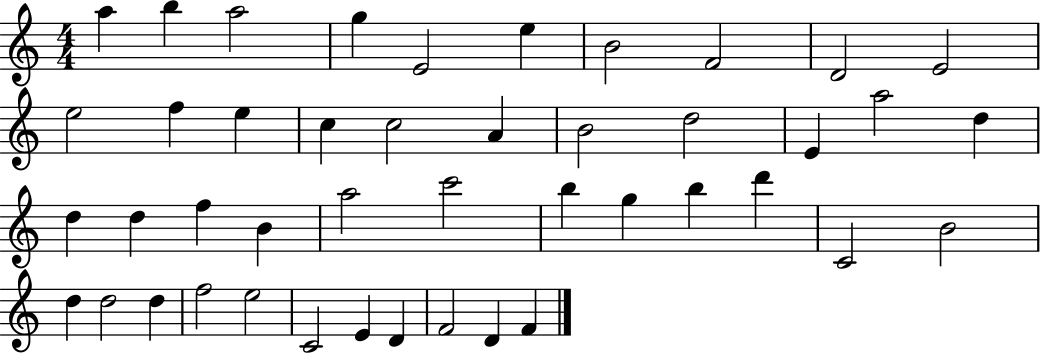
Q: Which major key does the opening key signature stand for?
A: C major